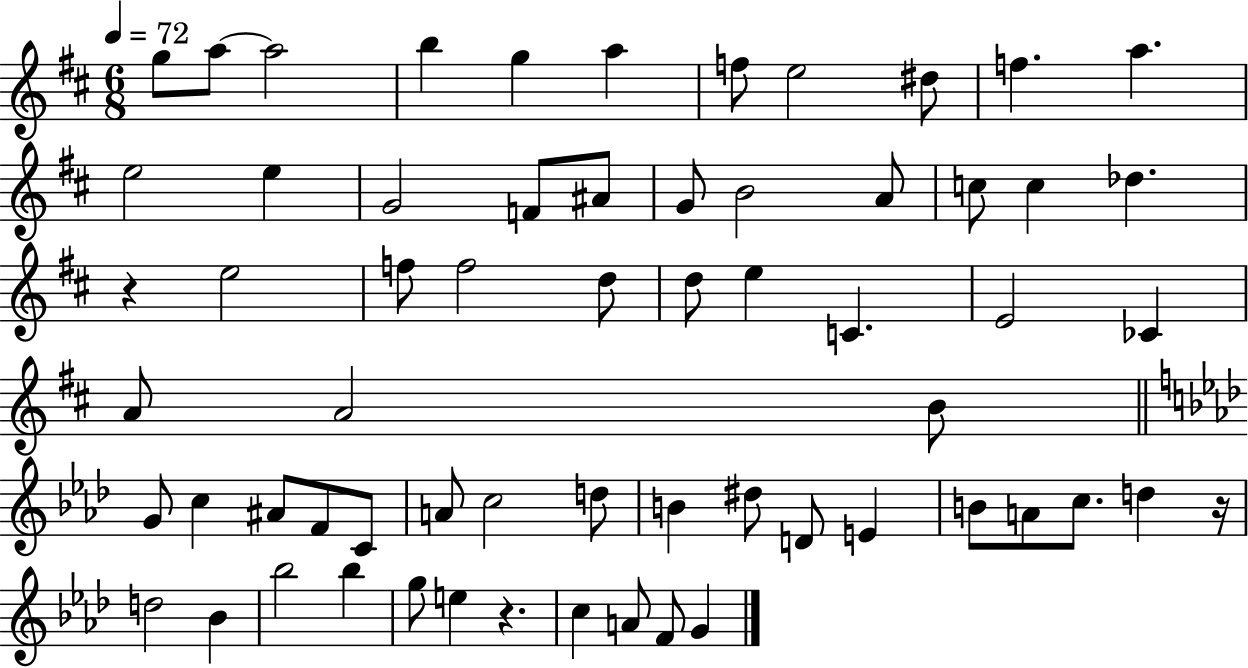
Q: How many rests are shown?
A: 3